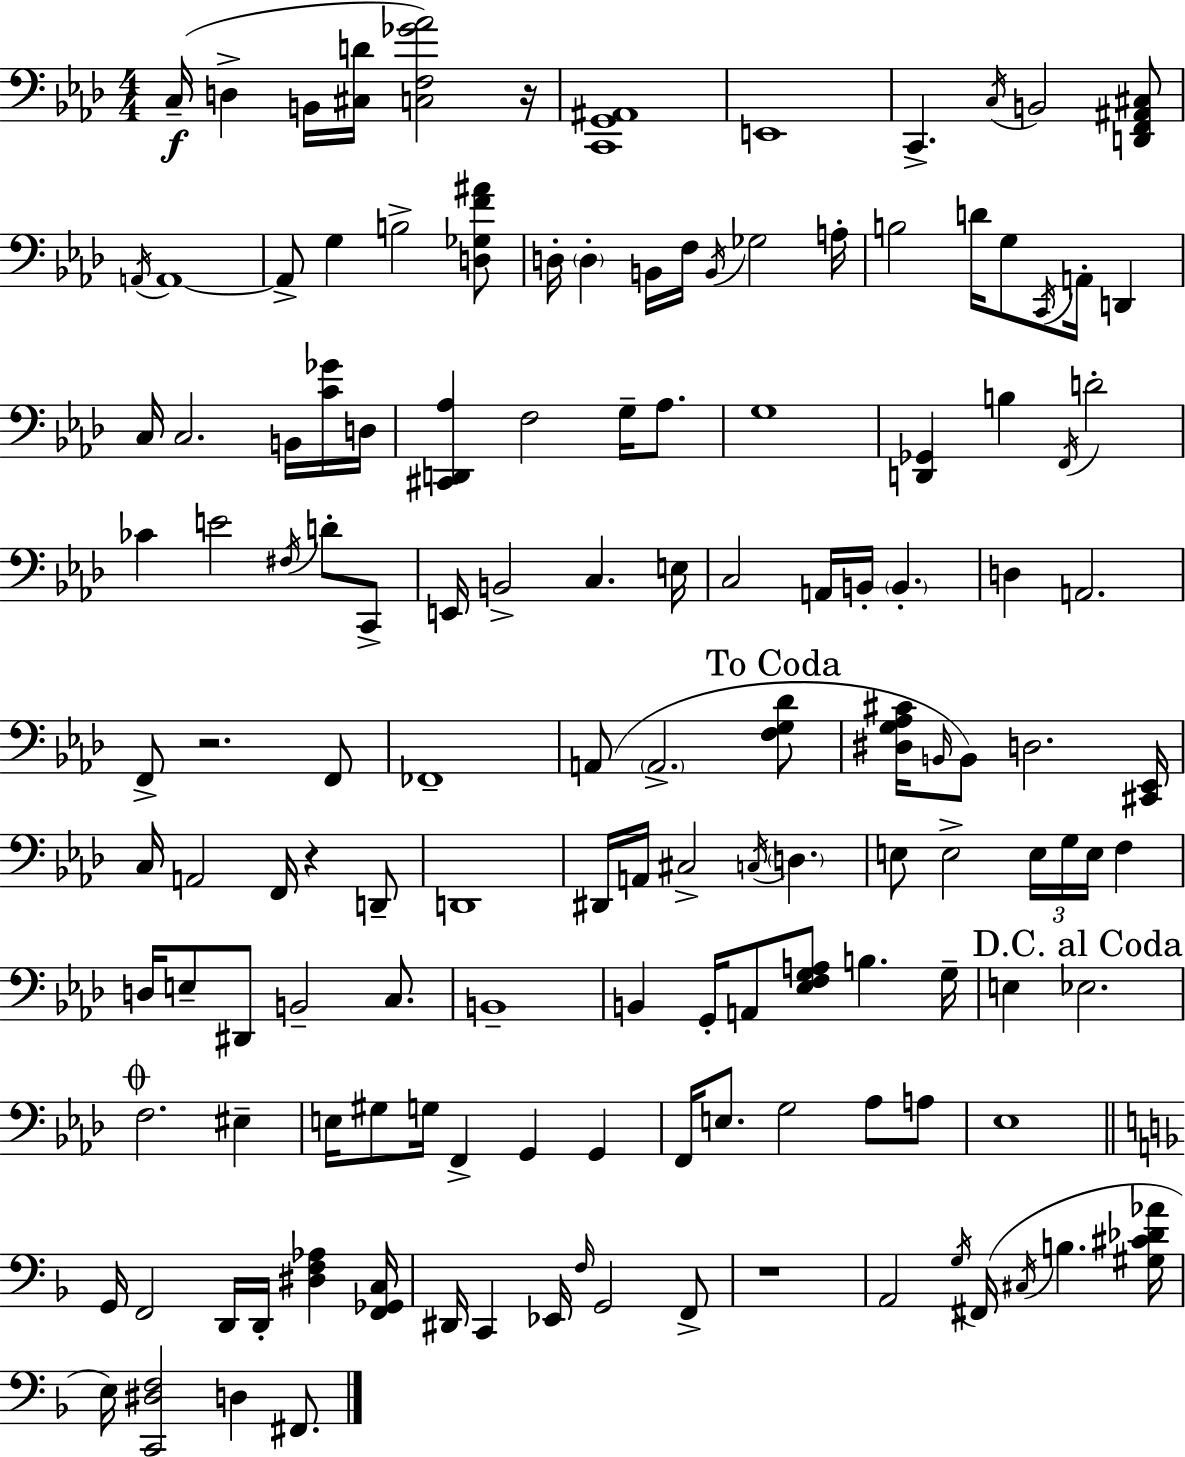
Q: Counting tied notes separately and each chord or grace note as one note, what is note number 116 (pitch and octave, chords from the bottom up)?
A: F2